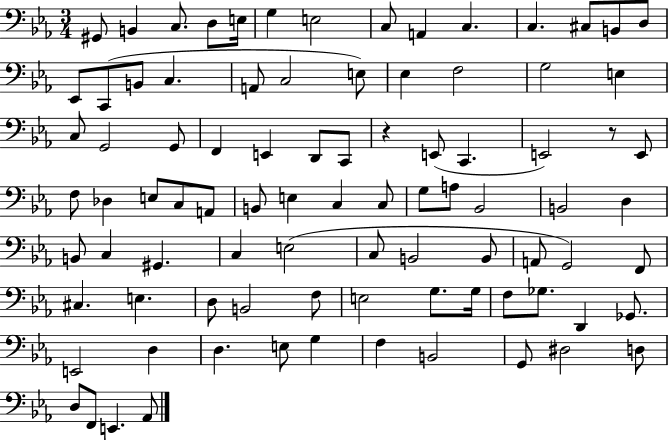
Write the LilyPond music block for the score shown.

{
  \clef bass
  \numericTimeSignature
  \time 3/4
  \key ees \major
  gis,8 b,4 c8. d8 e16 | g4 e2 | c8 a,4 c4. | c4. cis8 b,8 d8 | \break ees,8 c,8( b,8 c4. | a,8 c2 e8) | ees4 f2 | g2 e4 | \break c8 g,2 g,8 | f,4 e,4 d,8 c,8 | r4 e,8( c,4. | e,2) r8 e,8 | \break f8 des4 e8 c8 a,8 | b,8 e4 c4 c8 | g8 a8 bes,2 | b,2 d4 | \break b,8 c4 gis,4. | c4 e2( | c8 b,2 b,8 | a,8 g,2) f,8 | \break cis4. e4. | d8 b,2 f8 | e2 g8. g16 | f8 ges8. d,4 ges,8. | \break e,2 d4 | d4. e8 g4 | f4 b,2 | g,8 dis2 d8 | \break d8 f,8 e,4. aes,8 | \bar "|."
}